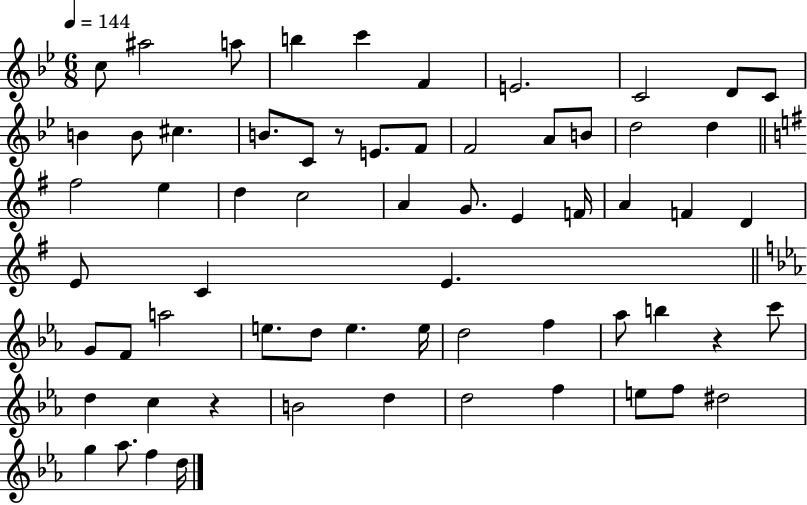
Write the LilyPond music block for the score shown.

{
  \clef treble
  \numericTimeSignature
  \time 6/8
  \key bes \major
  \tempo 4 = 144
  c''8 ais''2 a''8 | b''4 c'''4 f'4 | e'2. | c'2 d'8 c'8 | \break b'4 b'8 cis''4. | b'8. c'8 r8 e'8. f'8 | f'2 a'8 b'8 | d''2 d''4 | \break \bar "||" \break \key e \minor fis''2 e''4 | d''4 c''2 | a'4 g'8. e'4 f'16 | a'4 f'4 d'4 | \break e'8 c'4 e'4. | \bar "||" \break \key c \minor g'8 f'8 a''2 | e''8. d''8 e''4. e''16 | d''2 f''4 | aes''8 b''4 r4 c'''8 | \break d''4 c''4 r4 | b'2 d''4 | d''2 f''4 | e''8 f''8 dis''2 | \break g''4 aes''8. f''4 d''16 | \bar "|."
}